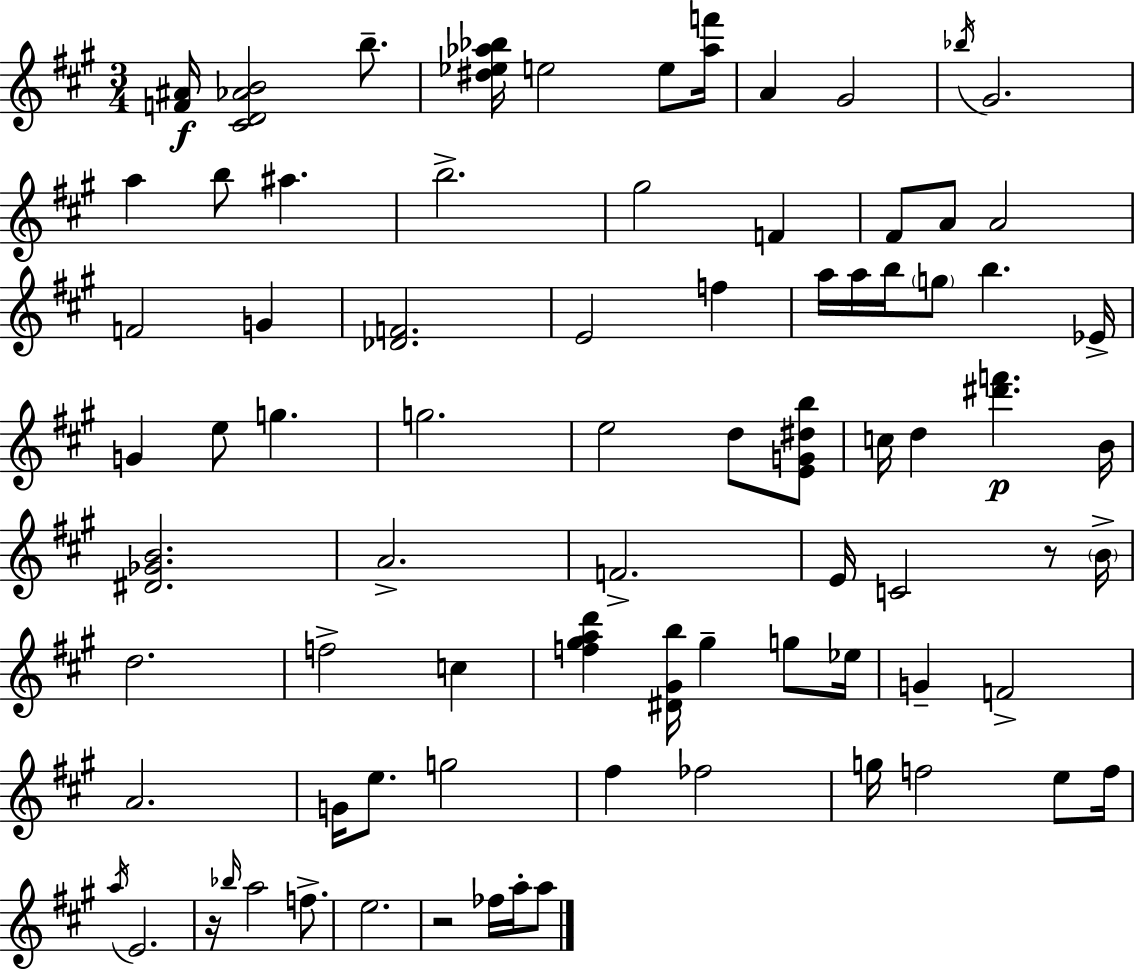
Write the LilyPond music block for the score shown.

{
  \clef treble
  \numericTimeSignature
  \time 3/4
  \key a \major
  <f' ais'>16\f <cis' d' aes' b'>2 b''8.-- | <dis'' ees'' aes'' bes''>16 e''2 e''8 <aes'' f'''>16 | a'4 gis'2 | \acciaccatura { bes''16 } gis'2. | \break a''4 b''8 ais''4. | b''2.-> | gis''2 f'4 | fis'8 a'8 a'2 | \break f'2 g'4 | <des' f'>2. | e'2 f''4 | a''16 a''16 b''16 \parenthesize g''8 b''4. ees'16-> | \break g'4 e''8 g''4. | g''2. | e''2 d''8 <e' g' dis'' b''>8 | c''16 d''4 <dis''' f'''>4.\p b'16 | \break <dis' ges' b'>2. | a'2.-> | f'2.-> | e'16 c'2 r8 \parenthesize b'16-> | \break d''2. | f''2-> c''4 | <f'' gis'' a'' d'''>4 <dis' gis' b''>16 gis''4-- g''8 ees''16 | g'4-- f'2-> | \break a'2. | g'16 e''8. g''2 | fis''4 fes''2 | g''16 f''2 e''8 f''16 | \break \acciaccatura { a''16 } e'2. | r16 \grace { bes''16 } a''2 f''8.-> | e''2. | r2 fes''16 a''16-. a''8 | \break \bar "|."
}